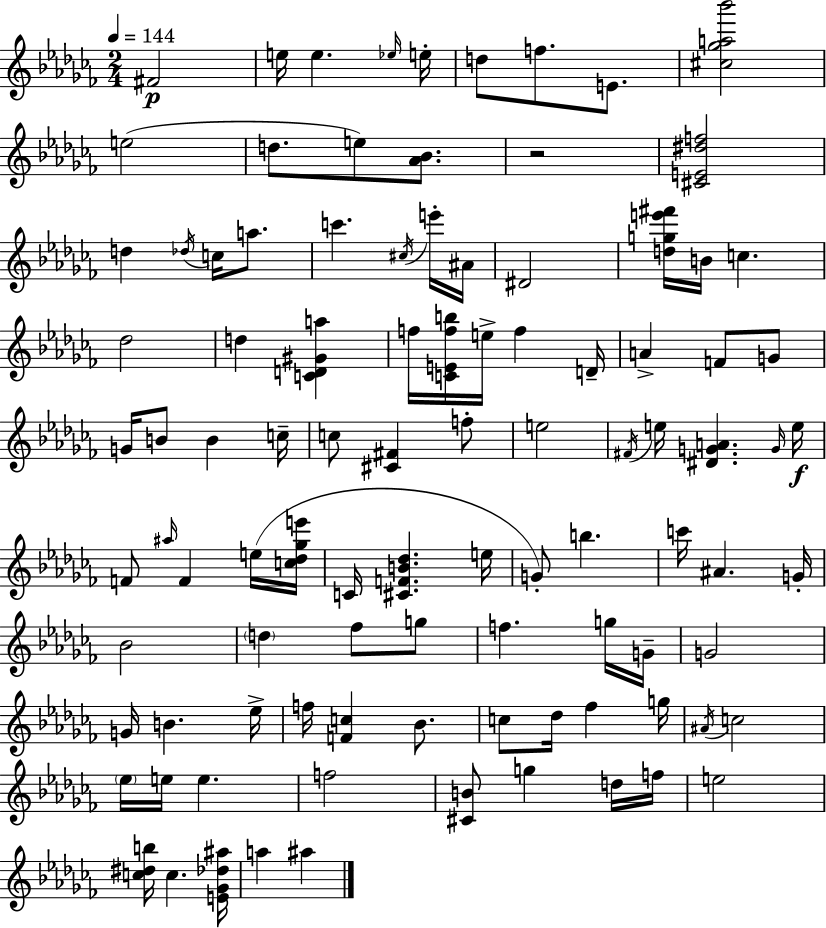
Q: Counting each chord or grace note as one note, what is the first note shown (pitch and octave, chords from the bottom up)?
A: F#4